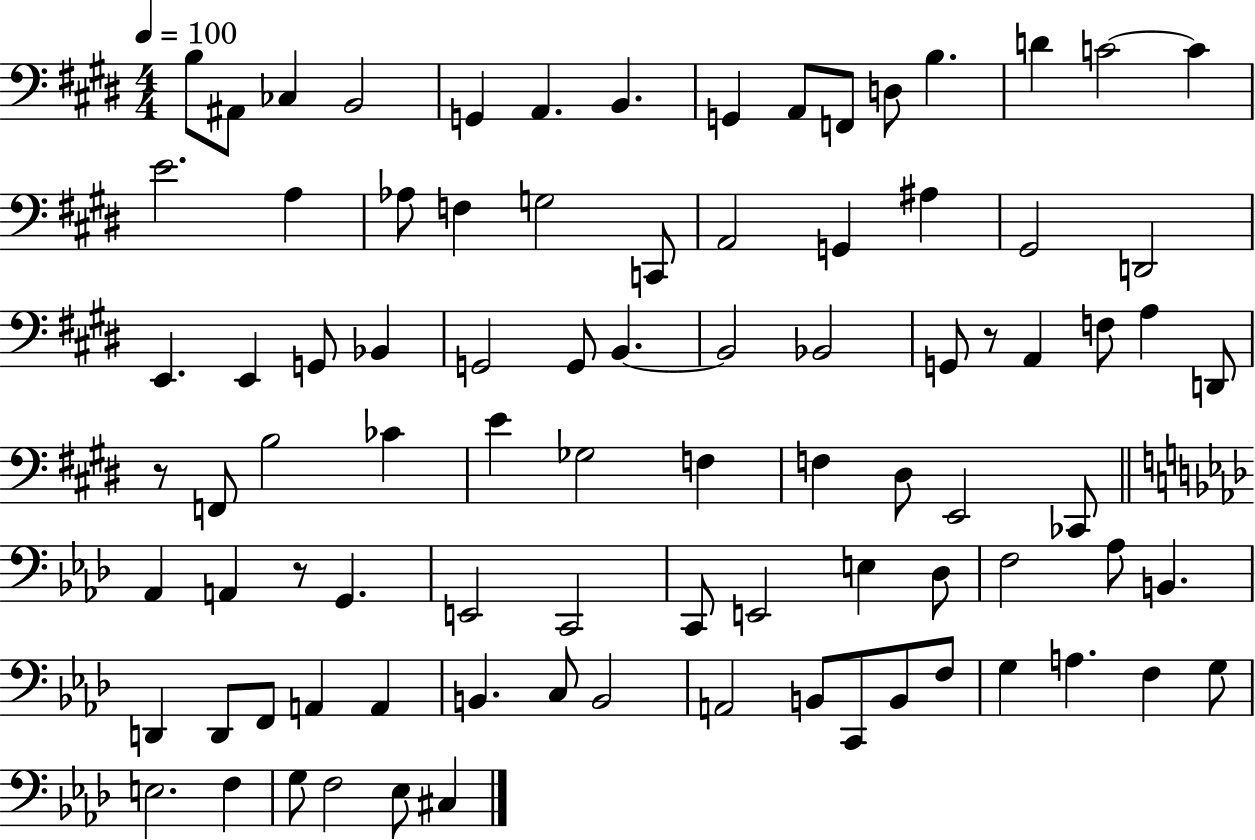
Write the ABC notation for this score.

X:1
T:
M:4/4
L:1/8
Q:1/4=100
K:E clef=bass
B, ^A,, _C,2 B,,4 | =G,,2 A,,3 B,,3 | =G,,2 A,, =F,, =D, B,3 | =D2 =C4- =C2 |
E6 A,2 | _A, =F,2 =G,4 =C,, | A,,4 =G,,2 ^A,2 | G,,4 =D,,4 |
E,,3 E,,2 =G,, _B,,2 | =G,,4 =G,, B,,3- | B,,4 _B,,4 | =G,, z A,,2 =F, A,2 =D,, |
z =F,, B,4 _C2 | E2 _G,4 =F,2 | =F,2 D, E,,4 _C,, ||
K:Ab clef=bass
A,,2 =A,,2 z G,,3 | =E,,4 C,,4 | C,, =E,,4 =E,2 D, | F,4 A, =B,,3 |
=D,,2 =D,, F,, =A,,2 =A,,2 | =B,,3 C, =B,,4 | =A,,4 =B,, C,, =B,, F, | G,2 =A,3 F,2 G, |
=E,6 F,2 | G, F,4 E, ^C,2 |]